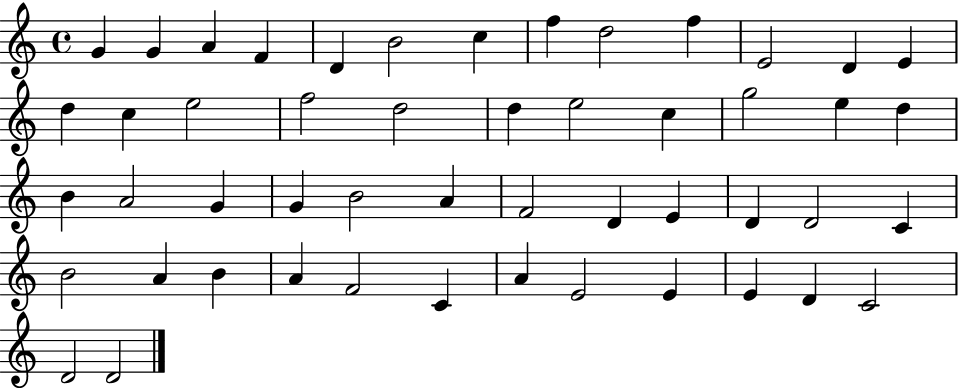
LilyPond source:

{
  \clef treble
  \time 4/4
  \defaultTimeSignature
  \key c \major
  g'4 g'4 a'4 f'4 | d'4 b'2 c''4 | f''4 d''2 f''4 | e'2 d'4 e'4 | \break d''4 c''4 e''2 | f''2 d''2 | d''4 e''2 c''4 | g''2 e''4 d''4 | \break b'4 a'2 g'4 | g'4 b'2 a'4 | f'2 d'4 e'4 | d'4 d'2 c'4 | \break b'2 a'4 b'4 | a'4 f'2 c'4 | a'4 e'2 e'4 | e'4 d'4 c'2 | \break d'2 d'2 | \bar "|."
}